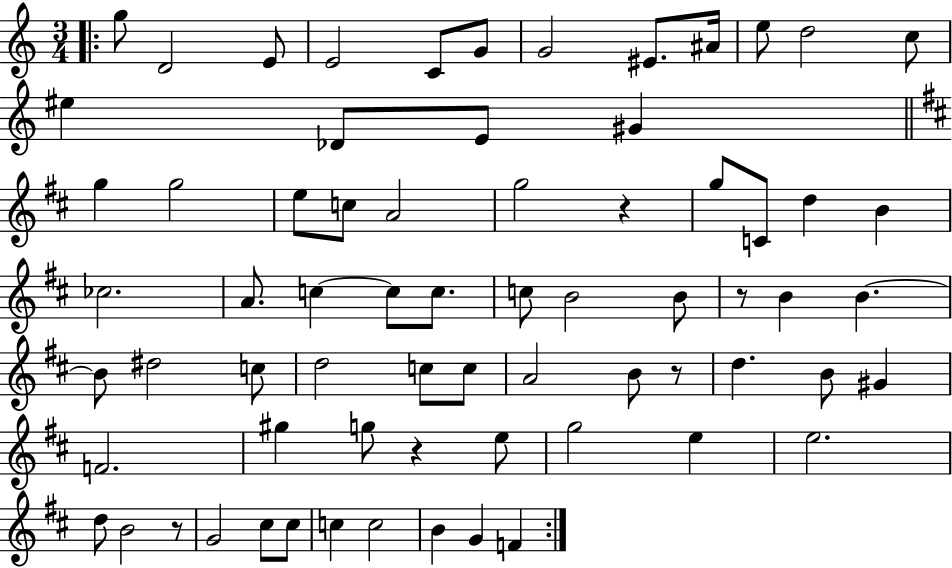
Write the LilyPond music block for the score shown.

{
  \clef treble
  \numericTimeSignature
  \time 3/4
  \key c \major
  \repeat volta 2 { \bar ".|:" g''8 d'2 e'8 | e'2 c'8 g'8 | g'2 eis'8. ais'16 | e''8 d''2 c''8 | \break eis''4 des'8 e'8 gis'4 | \bar "||" \break \key d \major g''4 g''2 | e''8 c''8 a'2 | g''2 r4 | g''8 c'8 d''4 b'4 | \break ces''2. | a'8. c''4~ c''8 c''8. | c''8 b'2 b'8 | r8 b'4 b'4.~ | \break b'8 dis''2 c''8 | d''2 c''8 c''8 | a'2 b'8 r8 | d''4. b'8 gis'4 | \break f'2. | gis''4 g''8 r4 e''8 | g''2 e''4 | e''2. | \break d''8 b'2 r8 | g'2 cis''8 cis''8 | c''4 c''2 | b'4 g'4 f'4 | \break }
}